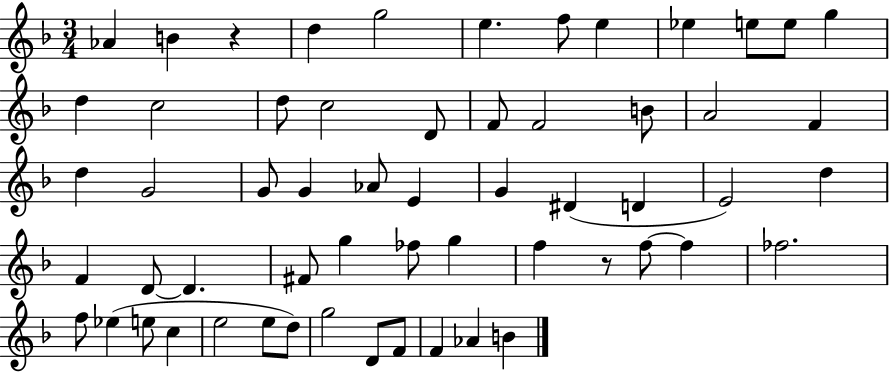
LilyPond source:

{
  \clef treble
  \numericTimeSignature
  \time 3/4
  \key f \major
  aes'4 b'4 r4 | d''4 g''2 | e''4. f''8 e''4 | ees''4 e''8 e''8 g''4 | \break d''4 c''2 | d''8 c''2 d'8 | f'8 f'2 b'8 | a'2 f'4 | \break d''4 g'2 | g'8 g'4 aes'8 e'4 | g'4 dis'4( d'4 | e'2) d''4 | \break f'4 d'8~ d'4. | fis'8 g''4 fes''8 g''4 | f''4 r8 f''8~ f''4 | fes''2. | \break f''8 ees''4( e''8 c''4 | e''2 e''8 d''8) | g''2 d'8 f'8 | f'4 aes'4 b'4 | \break \bar "|."
}